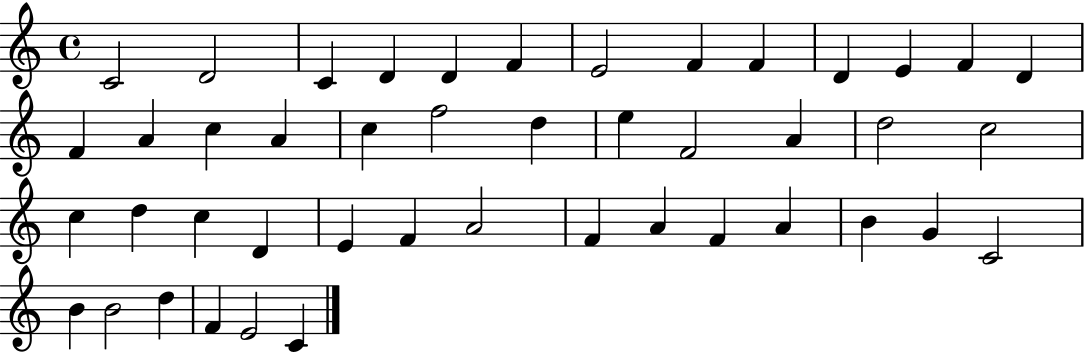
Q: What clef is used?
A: treble